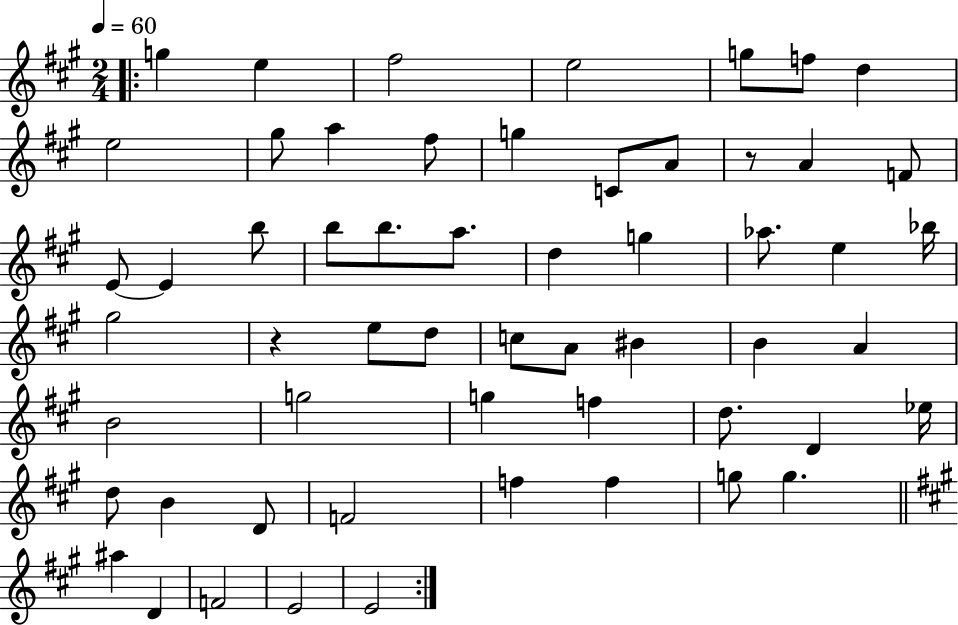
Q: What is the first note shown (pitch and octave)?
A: G5